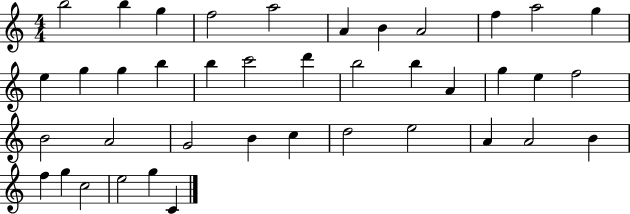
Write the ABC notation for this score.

X:1
T:
M:4/4
L:1/8
K:C
b4 b2 g2 | f4 a4 | A2 B2 A4 | f2 a4 g2 |
e2 g2 g2 b2 | b2 c'4 d'2 | b4 b2 A2 | g2 e2 f4 |
B4 A4 | G4 B2 c2 | d4 e4 | A2 A4 B2 |
f2 g2 c4 | e4 g2 C2 |]